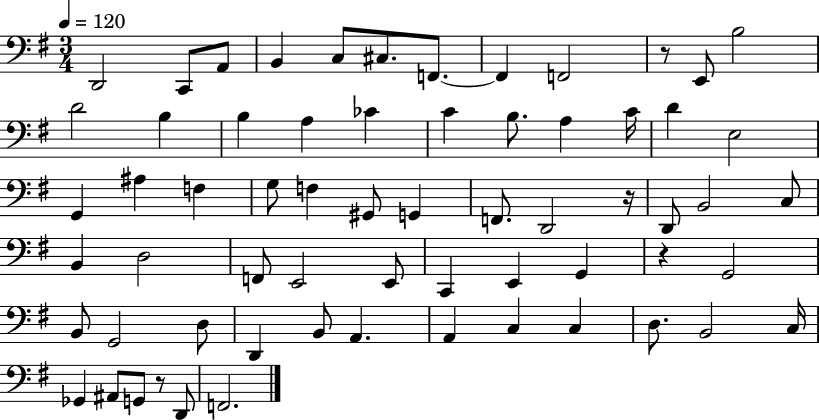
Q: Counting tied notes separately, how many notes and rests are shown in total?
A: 64